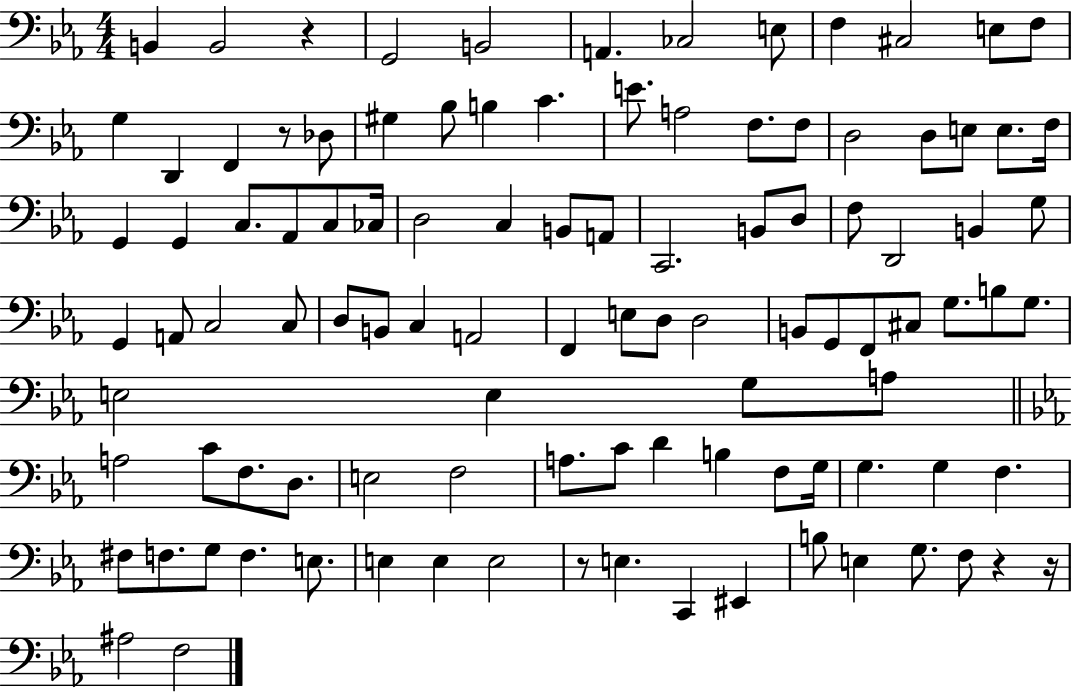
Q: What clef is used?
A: bass